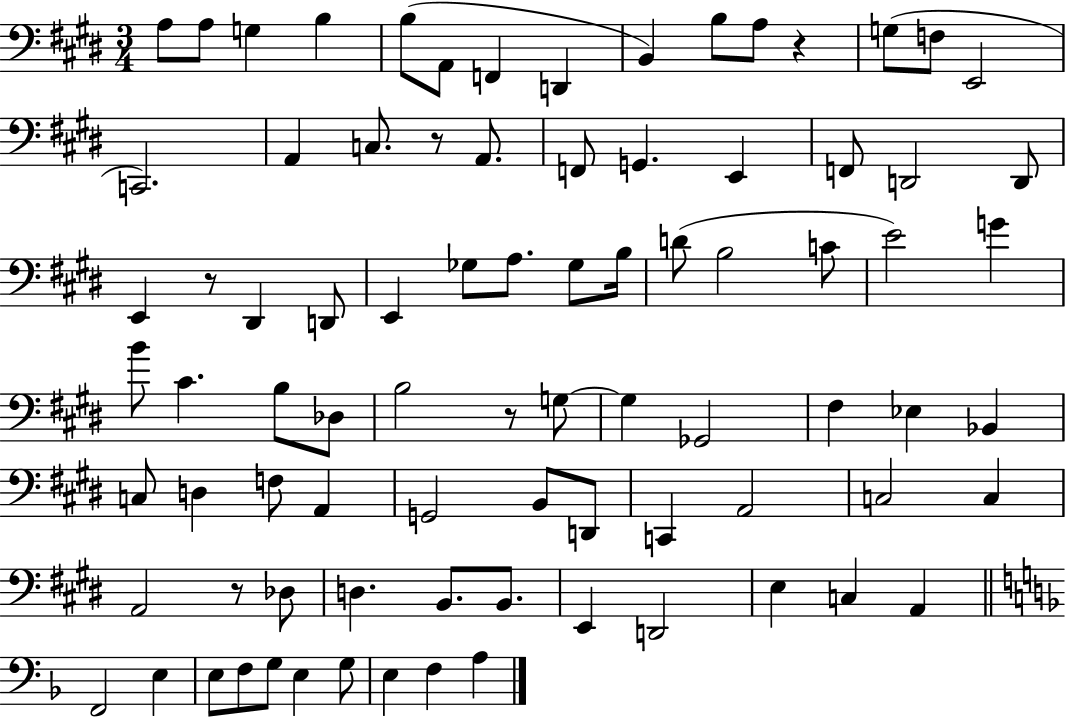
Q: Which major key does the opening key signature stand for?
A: E major